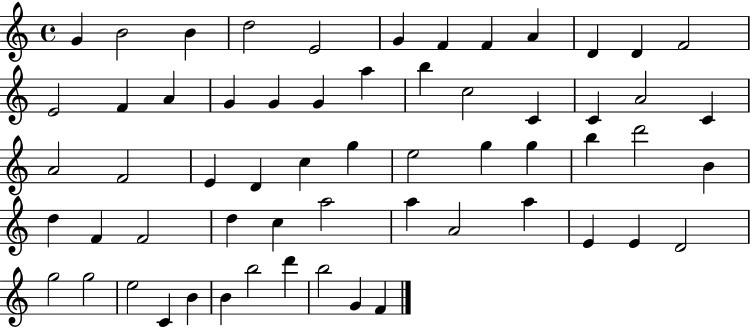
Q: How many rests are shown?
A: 0